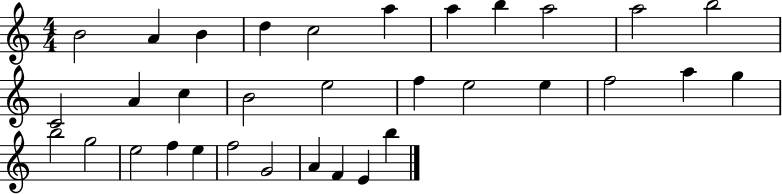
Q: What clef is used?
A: treble